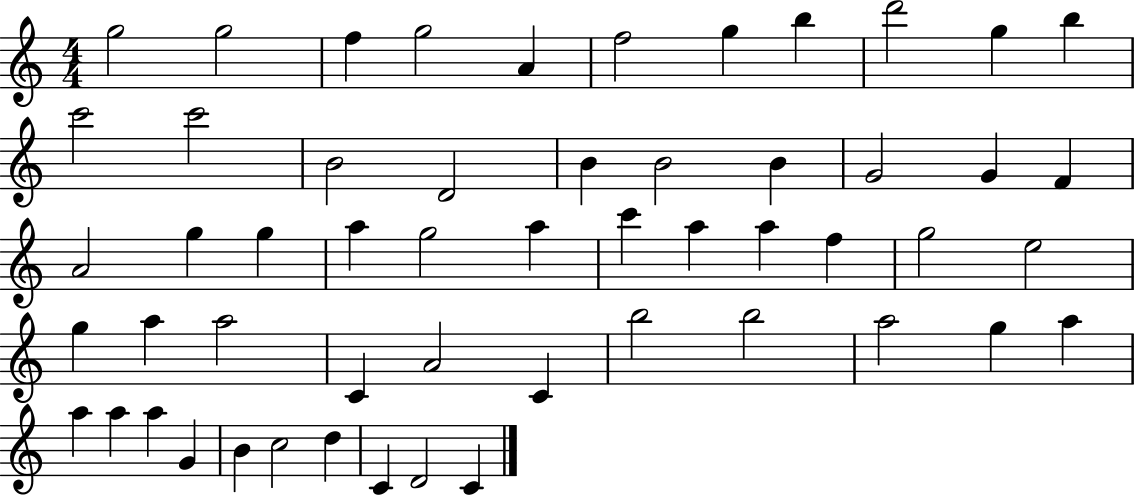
X:1
T:
M:4/4
L:1/8
K:C
g4 g4 | f2 g4 A2 | f4 g2 b2 | d'4 g2 b2 |
c'4 c'4 | B4 D4 | B2 B4 B2 | G4 G2 F2 |
A4 g2 g2 | a2 g4 a2 | c'2 a2 a2 f2 | g4 e4 |
g2 a2 a4 | C2 A4 C2 | b4 b4 | a4 g2 a2 |
a2 a2 a2 G2 | B2 c4 d2 | C2 D4 C2 |]